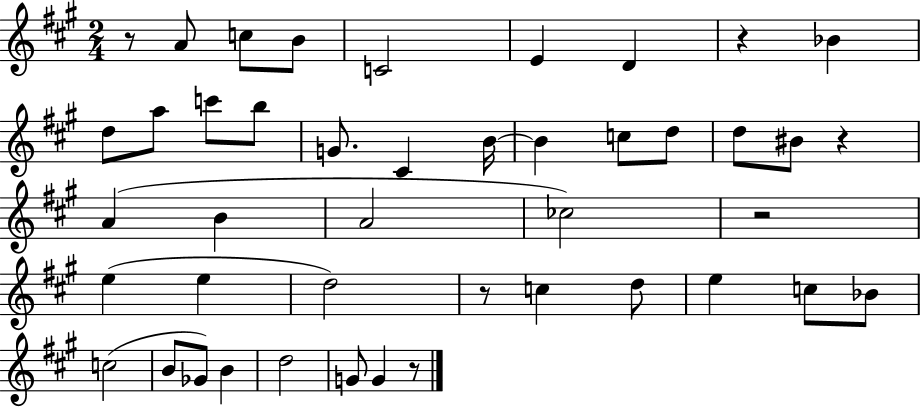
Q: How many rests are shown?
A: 6